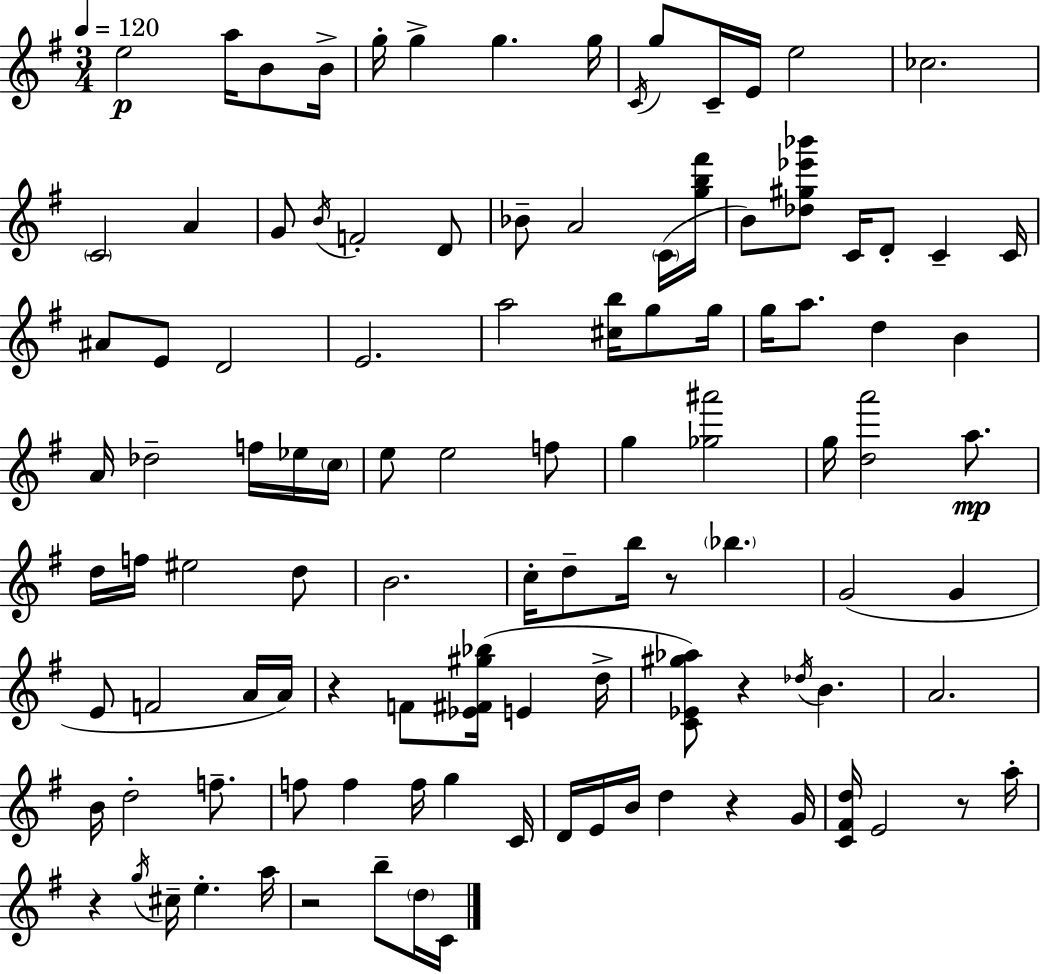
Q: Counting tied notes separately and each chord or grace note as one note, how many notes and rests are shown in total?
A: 108